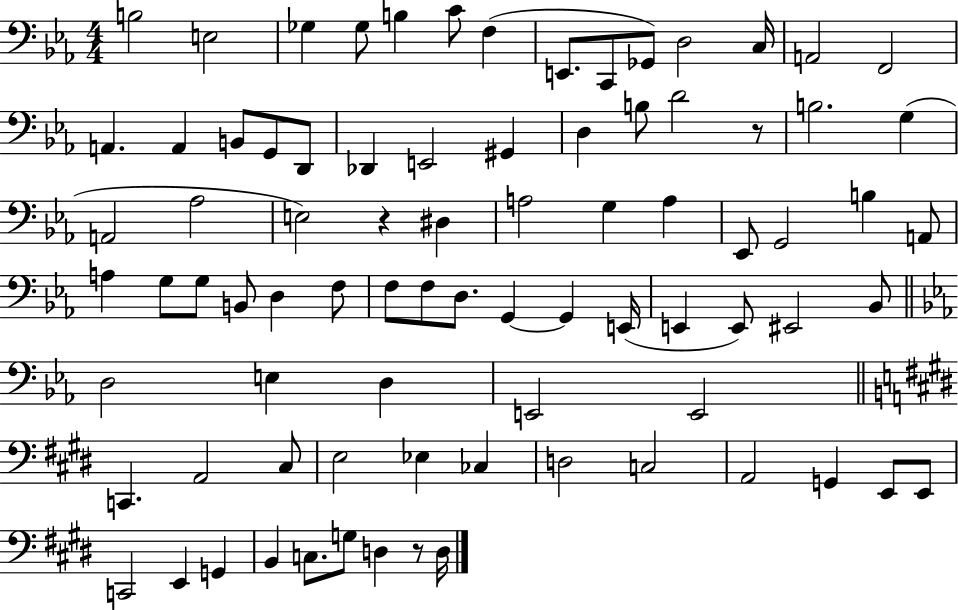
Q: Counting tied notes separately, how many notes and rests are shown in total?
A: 82